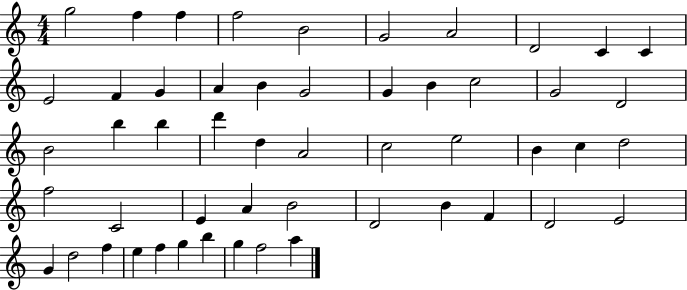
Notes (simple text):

G5/h F5/q F5/q F5/h B4/h G4/h A4/h D4/h C4/q C4/q E4/h F4/q G4/q A4/q B4/q G4/h G4/q B4/q C5/h G4/h D4/h B4/h B5/q B5/q D6/q D5/q A4/h C5/h E5/h B4/q C5/q D5/h F5/h C4/h E4/q A4/q B4/h D4/h B4/q F4/q D4/h E4/h G4/q D5/h F5/q E5/q F5/q G5/q B5/q G5/q F5/h A5/q